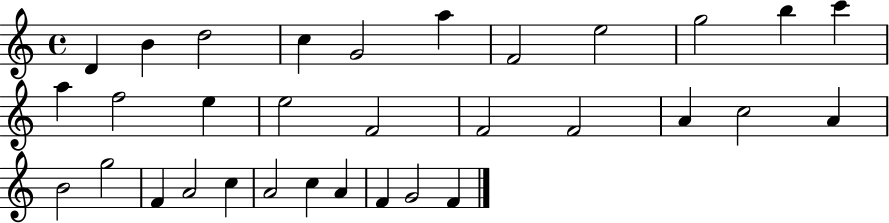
D4/q B4/q D5/h C5/q G4/h A5/q F4/h E5/h G5/h B5/q C6/q A5/q F5/h E5/q E5/h F4/h F4/h F4/h A4/q C5/h A4/q B4/h G5/h F4/q A4/h C5/q A4/h C5/q A4/q F4/q G4/h F4/q